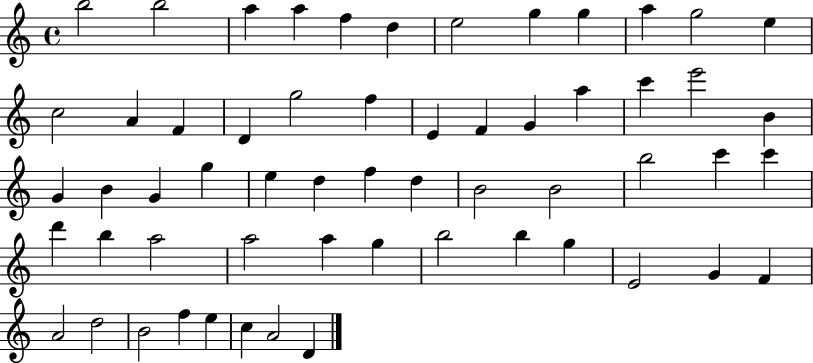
B5/h B5/h A5/q A5/q F5/q D5/q E5/h G5/q G5/q A5/q G5/h E5/q C5/h A4/q F4/q D4/q G5/h F5/q E4/q F4/q G4/q A5/q C6/q E6/h B4/q G4/q B4/q G4/q G5/q E5/q D5/q F5/q D5/q B4/h B4/h B5/h C6/q C6/q D6/q B5/q A5/h A5/h A5/q G5/q B5/h B5/q G5/q E4/h G4/q F4/q A4/h D5/h B4/h F5/q E5/q C5/q A4/h D4/q